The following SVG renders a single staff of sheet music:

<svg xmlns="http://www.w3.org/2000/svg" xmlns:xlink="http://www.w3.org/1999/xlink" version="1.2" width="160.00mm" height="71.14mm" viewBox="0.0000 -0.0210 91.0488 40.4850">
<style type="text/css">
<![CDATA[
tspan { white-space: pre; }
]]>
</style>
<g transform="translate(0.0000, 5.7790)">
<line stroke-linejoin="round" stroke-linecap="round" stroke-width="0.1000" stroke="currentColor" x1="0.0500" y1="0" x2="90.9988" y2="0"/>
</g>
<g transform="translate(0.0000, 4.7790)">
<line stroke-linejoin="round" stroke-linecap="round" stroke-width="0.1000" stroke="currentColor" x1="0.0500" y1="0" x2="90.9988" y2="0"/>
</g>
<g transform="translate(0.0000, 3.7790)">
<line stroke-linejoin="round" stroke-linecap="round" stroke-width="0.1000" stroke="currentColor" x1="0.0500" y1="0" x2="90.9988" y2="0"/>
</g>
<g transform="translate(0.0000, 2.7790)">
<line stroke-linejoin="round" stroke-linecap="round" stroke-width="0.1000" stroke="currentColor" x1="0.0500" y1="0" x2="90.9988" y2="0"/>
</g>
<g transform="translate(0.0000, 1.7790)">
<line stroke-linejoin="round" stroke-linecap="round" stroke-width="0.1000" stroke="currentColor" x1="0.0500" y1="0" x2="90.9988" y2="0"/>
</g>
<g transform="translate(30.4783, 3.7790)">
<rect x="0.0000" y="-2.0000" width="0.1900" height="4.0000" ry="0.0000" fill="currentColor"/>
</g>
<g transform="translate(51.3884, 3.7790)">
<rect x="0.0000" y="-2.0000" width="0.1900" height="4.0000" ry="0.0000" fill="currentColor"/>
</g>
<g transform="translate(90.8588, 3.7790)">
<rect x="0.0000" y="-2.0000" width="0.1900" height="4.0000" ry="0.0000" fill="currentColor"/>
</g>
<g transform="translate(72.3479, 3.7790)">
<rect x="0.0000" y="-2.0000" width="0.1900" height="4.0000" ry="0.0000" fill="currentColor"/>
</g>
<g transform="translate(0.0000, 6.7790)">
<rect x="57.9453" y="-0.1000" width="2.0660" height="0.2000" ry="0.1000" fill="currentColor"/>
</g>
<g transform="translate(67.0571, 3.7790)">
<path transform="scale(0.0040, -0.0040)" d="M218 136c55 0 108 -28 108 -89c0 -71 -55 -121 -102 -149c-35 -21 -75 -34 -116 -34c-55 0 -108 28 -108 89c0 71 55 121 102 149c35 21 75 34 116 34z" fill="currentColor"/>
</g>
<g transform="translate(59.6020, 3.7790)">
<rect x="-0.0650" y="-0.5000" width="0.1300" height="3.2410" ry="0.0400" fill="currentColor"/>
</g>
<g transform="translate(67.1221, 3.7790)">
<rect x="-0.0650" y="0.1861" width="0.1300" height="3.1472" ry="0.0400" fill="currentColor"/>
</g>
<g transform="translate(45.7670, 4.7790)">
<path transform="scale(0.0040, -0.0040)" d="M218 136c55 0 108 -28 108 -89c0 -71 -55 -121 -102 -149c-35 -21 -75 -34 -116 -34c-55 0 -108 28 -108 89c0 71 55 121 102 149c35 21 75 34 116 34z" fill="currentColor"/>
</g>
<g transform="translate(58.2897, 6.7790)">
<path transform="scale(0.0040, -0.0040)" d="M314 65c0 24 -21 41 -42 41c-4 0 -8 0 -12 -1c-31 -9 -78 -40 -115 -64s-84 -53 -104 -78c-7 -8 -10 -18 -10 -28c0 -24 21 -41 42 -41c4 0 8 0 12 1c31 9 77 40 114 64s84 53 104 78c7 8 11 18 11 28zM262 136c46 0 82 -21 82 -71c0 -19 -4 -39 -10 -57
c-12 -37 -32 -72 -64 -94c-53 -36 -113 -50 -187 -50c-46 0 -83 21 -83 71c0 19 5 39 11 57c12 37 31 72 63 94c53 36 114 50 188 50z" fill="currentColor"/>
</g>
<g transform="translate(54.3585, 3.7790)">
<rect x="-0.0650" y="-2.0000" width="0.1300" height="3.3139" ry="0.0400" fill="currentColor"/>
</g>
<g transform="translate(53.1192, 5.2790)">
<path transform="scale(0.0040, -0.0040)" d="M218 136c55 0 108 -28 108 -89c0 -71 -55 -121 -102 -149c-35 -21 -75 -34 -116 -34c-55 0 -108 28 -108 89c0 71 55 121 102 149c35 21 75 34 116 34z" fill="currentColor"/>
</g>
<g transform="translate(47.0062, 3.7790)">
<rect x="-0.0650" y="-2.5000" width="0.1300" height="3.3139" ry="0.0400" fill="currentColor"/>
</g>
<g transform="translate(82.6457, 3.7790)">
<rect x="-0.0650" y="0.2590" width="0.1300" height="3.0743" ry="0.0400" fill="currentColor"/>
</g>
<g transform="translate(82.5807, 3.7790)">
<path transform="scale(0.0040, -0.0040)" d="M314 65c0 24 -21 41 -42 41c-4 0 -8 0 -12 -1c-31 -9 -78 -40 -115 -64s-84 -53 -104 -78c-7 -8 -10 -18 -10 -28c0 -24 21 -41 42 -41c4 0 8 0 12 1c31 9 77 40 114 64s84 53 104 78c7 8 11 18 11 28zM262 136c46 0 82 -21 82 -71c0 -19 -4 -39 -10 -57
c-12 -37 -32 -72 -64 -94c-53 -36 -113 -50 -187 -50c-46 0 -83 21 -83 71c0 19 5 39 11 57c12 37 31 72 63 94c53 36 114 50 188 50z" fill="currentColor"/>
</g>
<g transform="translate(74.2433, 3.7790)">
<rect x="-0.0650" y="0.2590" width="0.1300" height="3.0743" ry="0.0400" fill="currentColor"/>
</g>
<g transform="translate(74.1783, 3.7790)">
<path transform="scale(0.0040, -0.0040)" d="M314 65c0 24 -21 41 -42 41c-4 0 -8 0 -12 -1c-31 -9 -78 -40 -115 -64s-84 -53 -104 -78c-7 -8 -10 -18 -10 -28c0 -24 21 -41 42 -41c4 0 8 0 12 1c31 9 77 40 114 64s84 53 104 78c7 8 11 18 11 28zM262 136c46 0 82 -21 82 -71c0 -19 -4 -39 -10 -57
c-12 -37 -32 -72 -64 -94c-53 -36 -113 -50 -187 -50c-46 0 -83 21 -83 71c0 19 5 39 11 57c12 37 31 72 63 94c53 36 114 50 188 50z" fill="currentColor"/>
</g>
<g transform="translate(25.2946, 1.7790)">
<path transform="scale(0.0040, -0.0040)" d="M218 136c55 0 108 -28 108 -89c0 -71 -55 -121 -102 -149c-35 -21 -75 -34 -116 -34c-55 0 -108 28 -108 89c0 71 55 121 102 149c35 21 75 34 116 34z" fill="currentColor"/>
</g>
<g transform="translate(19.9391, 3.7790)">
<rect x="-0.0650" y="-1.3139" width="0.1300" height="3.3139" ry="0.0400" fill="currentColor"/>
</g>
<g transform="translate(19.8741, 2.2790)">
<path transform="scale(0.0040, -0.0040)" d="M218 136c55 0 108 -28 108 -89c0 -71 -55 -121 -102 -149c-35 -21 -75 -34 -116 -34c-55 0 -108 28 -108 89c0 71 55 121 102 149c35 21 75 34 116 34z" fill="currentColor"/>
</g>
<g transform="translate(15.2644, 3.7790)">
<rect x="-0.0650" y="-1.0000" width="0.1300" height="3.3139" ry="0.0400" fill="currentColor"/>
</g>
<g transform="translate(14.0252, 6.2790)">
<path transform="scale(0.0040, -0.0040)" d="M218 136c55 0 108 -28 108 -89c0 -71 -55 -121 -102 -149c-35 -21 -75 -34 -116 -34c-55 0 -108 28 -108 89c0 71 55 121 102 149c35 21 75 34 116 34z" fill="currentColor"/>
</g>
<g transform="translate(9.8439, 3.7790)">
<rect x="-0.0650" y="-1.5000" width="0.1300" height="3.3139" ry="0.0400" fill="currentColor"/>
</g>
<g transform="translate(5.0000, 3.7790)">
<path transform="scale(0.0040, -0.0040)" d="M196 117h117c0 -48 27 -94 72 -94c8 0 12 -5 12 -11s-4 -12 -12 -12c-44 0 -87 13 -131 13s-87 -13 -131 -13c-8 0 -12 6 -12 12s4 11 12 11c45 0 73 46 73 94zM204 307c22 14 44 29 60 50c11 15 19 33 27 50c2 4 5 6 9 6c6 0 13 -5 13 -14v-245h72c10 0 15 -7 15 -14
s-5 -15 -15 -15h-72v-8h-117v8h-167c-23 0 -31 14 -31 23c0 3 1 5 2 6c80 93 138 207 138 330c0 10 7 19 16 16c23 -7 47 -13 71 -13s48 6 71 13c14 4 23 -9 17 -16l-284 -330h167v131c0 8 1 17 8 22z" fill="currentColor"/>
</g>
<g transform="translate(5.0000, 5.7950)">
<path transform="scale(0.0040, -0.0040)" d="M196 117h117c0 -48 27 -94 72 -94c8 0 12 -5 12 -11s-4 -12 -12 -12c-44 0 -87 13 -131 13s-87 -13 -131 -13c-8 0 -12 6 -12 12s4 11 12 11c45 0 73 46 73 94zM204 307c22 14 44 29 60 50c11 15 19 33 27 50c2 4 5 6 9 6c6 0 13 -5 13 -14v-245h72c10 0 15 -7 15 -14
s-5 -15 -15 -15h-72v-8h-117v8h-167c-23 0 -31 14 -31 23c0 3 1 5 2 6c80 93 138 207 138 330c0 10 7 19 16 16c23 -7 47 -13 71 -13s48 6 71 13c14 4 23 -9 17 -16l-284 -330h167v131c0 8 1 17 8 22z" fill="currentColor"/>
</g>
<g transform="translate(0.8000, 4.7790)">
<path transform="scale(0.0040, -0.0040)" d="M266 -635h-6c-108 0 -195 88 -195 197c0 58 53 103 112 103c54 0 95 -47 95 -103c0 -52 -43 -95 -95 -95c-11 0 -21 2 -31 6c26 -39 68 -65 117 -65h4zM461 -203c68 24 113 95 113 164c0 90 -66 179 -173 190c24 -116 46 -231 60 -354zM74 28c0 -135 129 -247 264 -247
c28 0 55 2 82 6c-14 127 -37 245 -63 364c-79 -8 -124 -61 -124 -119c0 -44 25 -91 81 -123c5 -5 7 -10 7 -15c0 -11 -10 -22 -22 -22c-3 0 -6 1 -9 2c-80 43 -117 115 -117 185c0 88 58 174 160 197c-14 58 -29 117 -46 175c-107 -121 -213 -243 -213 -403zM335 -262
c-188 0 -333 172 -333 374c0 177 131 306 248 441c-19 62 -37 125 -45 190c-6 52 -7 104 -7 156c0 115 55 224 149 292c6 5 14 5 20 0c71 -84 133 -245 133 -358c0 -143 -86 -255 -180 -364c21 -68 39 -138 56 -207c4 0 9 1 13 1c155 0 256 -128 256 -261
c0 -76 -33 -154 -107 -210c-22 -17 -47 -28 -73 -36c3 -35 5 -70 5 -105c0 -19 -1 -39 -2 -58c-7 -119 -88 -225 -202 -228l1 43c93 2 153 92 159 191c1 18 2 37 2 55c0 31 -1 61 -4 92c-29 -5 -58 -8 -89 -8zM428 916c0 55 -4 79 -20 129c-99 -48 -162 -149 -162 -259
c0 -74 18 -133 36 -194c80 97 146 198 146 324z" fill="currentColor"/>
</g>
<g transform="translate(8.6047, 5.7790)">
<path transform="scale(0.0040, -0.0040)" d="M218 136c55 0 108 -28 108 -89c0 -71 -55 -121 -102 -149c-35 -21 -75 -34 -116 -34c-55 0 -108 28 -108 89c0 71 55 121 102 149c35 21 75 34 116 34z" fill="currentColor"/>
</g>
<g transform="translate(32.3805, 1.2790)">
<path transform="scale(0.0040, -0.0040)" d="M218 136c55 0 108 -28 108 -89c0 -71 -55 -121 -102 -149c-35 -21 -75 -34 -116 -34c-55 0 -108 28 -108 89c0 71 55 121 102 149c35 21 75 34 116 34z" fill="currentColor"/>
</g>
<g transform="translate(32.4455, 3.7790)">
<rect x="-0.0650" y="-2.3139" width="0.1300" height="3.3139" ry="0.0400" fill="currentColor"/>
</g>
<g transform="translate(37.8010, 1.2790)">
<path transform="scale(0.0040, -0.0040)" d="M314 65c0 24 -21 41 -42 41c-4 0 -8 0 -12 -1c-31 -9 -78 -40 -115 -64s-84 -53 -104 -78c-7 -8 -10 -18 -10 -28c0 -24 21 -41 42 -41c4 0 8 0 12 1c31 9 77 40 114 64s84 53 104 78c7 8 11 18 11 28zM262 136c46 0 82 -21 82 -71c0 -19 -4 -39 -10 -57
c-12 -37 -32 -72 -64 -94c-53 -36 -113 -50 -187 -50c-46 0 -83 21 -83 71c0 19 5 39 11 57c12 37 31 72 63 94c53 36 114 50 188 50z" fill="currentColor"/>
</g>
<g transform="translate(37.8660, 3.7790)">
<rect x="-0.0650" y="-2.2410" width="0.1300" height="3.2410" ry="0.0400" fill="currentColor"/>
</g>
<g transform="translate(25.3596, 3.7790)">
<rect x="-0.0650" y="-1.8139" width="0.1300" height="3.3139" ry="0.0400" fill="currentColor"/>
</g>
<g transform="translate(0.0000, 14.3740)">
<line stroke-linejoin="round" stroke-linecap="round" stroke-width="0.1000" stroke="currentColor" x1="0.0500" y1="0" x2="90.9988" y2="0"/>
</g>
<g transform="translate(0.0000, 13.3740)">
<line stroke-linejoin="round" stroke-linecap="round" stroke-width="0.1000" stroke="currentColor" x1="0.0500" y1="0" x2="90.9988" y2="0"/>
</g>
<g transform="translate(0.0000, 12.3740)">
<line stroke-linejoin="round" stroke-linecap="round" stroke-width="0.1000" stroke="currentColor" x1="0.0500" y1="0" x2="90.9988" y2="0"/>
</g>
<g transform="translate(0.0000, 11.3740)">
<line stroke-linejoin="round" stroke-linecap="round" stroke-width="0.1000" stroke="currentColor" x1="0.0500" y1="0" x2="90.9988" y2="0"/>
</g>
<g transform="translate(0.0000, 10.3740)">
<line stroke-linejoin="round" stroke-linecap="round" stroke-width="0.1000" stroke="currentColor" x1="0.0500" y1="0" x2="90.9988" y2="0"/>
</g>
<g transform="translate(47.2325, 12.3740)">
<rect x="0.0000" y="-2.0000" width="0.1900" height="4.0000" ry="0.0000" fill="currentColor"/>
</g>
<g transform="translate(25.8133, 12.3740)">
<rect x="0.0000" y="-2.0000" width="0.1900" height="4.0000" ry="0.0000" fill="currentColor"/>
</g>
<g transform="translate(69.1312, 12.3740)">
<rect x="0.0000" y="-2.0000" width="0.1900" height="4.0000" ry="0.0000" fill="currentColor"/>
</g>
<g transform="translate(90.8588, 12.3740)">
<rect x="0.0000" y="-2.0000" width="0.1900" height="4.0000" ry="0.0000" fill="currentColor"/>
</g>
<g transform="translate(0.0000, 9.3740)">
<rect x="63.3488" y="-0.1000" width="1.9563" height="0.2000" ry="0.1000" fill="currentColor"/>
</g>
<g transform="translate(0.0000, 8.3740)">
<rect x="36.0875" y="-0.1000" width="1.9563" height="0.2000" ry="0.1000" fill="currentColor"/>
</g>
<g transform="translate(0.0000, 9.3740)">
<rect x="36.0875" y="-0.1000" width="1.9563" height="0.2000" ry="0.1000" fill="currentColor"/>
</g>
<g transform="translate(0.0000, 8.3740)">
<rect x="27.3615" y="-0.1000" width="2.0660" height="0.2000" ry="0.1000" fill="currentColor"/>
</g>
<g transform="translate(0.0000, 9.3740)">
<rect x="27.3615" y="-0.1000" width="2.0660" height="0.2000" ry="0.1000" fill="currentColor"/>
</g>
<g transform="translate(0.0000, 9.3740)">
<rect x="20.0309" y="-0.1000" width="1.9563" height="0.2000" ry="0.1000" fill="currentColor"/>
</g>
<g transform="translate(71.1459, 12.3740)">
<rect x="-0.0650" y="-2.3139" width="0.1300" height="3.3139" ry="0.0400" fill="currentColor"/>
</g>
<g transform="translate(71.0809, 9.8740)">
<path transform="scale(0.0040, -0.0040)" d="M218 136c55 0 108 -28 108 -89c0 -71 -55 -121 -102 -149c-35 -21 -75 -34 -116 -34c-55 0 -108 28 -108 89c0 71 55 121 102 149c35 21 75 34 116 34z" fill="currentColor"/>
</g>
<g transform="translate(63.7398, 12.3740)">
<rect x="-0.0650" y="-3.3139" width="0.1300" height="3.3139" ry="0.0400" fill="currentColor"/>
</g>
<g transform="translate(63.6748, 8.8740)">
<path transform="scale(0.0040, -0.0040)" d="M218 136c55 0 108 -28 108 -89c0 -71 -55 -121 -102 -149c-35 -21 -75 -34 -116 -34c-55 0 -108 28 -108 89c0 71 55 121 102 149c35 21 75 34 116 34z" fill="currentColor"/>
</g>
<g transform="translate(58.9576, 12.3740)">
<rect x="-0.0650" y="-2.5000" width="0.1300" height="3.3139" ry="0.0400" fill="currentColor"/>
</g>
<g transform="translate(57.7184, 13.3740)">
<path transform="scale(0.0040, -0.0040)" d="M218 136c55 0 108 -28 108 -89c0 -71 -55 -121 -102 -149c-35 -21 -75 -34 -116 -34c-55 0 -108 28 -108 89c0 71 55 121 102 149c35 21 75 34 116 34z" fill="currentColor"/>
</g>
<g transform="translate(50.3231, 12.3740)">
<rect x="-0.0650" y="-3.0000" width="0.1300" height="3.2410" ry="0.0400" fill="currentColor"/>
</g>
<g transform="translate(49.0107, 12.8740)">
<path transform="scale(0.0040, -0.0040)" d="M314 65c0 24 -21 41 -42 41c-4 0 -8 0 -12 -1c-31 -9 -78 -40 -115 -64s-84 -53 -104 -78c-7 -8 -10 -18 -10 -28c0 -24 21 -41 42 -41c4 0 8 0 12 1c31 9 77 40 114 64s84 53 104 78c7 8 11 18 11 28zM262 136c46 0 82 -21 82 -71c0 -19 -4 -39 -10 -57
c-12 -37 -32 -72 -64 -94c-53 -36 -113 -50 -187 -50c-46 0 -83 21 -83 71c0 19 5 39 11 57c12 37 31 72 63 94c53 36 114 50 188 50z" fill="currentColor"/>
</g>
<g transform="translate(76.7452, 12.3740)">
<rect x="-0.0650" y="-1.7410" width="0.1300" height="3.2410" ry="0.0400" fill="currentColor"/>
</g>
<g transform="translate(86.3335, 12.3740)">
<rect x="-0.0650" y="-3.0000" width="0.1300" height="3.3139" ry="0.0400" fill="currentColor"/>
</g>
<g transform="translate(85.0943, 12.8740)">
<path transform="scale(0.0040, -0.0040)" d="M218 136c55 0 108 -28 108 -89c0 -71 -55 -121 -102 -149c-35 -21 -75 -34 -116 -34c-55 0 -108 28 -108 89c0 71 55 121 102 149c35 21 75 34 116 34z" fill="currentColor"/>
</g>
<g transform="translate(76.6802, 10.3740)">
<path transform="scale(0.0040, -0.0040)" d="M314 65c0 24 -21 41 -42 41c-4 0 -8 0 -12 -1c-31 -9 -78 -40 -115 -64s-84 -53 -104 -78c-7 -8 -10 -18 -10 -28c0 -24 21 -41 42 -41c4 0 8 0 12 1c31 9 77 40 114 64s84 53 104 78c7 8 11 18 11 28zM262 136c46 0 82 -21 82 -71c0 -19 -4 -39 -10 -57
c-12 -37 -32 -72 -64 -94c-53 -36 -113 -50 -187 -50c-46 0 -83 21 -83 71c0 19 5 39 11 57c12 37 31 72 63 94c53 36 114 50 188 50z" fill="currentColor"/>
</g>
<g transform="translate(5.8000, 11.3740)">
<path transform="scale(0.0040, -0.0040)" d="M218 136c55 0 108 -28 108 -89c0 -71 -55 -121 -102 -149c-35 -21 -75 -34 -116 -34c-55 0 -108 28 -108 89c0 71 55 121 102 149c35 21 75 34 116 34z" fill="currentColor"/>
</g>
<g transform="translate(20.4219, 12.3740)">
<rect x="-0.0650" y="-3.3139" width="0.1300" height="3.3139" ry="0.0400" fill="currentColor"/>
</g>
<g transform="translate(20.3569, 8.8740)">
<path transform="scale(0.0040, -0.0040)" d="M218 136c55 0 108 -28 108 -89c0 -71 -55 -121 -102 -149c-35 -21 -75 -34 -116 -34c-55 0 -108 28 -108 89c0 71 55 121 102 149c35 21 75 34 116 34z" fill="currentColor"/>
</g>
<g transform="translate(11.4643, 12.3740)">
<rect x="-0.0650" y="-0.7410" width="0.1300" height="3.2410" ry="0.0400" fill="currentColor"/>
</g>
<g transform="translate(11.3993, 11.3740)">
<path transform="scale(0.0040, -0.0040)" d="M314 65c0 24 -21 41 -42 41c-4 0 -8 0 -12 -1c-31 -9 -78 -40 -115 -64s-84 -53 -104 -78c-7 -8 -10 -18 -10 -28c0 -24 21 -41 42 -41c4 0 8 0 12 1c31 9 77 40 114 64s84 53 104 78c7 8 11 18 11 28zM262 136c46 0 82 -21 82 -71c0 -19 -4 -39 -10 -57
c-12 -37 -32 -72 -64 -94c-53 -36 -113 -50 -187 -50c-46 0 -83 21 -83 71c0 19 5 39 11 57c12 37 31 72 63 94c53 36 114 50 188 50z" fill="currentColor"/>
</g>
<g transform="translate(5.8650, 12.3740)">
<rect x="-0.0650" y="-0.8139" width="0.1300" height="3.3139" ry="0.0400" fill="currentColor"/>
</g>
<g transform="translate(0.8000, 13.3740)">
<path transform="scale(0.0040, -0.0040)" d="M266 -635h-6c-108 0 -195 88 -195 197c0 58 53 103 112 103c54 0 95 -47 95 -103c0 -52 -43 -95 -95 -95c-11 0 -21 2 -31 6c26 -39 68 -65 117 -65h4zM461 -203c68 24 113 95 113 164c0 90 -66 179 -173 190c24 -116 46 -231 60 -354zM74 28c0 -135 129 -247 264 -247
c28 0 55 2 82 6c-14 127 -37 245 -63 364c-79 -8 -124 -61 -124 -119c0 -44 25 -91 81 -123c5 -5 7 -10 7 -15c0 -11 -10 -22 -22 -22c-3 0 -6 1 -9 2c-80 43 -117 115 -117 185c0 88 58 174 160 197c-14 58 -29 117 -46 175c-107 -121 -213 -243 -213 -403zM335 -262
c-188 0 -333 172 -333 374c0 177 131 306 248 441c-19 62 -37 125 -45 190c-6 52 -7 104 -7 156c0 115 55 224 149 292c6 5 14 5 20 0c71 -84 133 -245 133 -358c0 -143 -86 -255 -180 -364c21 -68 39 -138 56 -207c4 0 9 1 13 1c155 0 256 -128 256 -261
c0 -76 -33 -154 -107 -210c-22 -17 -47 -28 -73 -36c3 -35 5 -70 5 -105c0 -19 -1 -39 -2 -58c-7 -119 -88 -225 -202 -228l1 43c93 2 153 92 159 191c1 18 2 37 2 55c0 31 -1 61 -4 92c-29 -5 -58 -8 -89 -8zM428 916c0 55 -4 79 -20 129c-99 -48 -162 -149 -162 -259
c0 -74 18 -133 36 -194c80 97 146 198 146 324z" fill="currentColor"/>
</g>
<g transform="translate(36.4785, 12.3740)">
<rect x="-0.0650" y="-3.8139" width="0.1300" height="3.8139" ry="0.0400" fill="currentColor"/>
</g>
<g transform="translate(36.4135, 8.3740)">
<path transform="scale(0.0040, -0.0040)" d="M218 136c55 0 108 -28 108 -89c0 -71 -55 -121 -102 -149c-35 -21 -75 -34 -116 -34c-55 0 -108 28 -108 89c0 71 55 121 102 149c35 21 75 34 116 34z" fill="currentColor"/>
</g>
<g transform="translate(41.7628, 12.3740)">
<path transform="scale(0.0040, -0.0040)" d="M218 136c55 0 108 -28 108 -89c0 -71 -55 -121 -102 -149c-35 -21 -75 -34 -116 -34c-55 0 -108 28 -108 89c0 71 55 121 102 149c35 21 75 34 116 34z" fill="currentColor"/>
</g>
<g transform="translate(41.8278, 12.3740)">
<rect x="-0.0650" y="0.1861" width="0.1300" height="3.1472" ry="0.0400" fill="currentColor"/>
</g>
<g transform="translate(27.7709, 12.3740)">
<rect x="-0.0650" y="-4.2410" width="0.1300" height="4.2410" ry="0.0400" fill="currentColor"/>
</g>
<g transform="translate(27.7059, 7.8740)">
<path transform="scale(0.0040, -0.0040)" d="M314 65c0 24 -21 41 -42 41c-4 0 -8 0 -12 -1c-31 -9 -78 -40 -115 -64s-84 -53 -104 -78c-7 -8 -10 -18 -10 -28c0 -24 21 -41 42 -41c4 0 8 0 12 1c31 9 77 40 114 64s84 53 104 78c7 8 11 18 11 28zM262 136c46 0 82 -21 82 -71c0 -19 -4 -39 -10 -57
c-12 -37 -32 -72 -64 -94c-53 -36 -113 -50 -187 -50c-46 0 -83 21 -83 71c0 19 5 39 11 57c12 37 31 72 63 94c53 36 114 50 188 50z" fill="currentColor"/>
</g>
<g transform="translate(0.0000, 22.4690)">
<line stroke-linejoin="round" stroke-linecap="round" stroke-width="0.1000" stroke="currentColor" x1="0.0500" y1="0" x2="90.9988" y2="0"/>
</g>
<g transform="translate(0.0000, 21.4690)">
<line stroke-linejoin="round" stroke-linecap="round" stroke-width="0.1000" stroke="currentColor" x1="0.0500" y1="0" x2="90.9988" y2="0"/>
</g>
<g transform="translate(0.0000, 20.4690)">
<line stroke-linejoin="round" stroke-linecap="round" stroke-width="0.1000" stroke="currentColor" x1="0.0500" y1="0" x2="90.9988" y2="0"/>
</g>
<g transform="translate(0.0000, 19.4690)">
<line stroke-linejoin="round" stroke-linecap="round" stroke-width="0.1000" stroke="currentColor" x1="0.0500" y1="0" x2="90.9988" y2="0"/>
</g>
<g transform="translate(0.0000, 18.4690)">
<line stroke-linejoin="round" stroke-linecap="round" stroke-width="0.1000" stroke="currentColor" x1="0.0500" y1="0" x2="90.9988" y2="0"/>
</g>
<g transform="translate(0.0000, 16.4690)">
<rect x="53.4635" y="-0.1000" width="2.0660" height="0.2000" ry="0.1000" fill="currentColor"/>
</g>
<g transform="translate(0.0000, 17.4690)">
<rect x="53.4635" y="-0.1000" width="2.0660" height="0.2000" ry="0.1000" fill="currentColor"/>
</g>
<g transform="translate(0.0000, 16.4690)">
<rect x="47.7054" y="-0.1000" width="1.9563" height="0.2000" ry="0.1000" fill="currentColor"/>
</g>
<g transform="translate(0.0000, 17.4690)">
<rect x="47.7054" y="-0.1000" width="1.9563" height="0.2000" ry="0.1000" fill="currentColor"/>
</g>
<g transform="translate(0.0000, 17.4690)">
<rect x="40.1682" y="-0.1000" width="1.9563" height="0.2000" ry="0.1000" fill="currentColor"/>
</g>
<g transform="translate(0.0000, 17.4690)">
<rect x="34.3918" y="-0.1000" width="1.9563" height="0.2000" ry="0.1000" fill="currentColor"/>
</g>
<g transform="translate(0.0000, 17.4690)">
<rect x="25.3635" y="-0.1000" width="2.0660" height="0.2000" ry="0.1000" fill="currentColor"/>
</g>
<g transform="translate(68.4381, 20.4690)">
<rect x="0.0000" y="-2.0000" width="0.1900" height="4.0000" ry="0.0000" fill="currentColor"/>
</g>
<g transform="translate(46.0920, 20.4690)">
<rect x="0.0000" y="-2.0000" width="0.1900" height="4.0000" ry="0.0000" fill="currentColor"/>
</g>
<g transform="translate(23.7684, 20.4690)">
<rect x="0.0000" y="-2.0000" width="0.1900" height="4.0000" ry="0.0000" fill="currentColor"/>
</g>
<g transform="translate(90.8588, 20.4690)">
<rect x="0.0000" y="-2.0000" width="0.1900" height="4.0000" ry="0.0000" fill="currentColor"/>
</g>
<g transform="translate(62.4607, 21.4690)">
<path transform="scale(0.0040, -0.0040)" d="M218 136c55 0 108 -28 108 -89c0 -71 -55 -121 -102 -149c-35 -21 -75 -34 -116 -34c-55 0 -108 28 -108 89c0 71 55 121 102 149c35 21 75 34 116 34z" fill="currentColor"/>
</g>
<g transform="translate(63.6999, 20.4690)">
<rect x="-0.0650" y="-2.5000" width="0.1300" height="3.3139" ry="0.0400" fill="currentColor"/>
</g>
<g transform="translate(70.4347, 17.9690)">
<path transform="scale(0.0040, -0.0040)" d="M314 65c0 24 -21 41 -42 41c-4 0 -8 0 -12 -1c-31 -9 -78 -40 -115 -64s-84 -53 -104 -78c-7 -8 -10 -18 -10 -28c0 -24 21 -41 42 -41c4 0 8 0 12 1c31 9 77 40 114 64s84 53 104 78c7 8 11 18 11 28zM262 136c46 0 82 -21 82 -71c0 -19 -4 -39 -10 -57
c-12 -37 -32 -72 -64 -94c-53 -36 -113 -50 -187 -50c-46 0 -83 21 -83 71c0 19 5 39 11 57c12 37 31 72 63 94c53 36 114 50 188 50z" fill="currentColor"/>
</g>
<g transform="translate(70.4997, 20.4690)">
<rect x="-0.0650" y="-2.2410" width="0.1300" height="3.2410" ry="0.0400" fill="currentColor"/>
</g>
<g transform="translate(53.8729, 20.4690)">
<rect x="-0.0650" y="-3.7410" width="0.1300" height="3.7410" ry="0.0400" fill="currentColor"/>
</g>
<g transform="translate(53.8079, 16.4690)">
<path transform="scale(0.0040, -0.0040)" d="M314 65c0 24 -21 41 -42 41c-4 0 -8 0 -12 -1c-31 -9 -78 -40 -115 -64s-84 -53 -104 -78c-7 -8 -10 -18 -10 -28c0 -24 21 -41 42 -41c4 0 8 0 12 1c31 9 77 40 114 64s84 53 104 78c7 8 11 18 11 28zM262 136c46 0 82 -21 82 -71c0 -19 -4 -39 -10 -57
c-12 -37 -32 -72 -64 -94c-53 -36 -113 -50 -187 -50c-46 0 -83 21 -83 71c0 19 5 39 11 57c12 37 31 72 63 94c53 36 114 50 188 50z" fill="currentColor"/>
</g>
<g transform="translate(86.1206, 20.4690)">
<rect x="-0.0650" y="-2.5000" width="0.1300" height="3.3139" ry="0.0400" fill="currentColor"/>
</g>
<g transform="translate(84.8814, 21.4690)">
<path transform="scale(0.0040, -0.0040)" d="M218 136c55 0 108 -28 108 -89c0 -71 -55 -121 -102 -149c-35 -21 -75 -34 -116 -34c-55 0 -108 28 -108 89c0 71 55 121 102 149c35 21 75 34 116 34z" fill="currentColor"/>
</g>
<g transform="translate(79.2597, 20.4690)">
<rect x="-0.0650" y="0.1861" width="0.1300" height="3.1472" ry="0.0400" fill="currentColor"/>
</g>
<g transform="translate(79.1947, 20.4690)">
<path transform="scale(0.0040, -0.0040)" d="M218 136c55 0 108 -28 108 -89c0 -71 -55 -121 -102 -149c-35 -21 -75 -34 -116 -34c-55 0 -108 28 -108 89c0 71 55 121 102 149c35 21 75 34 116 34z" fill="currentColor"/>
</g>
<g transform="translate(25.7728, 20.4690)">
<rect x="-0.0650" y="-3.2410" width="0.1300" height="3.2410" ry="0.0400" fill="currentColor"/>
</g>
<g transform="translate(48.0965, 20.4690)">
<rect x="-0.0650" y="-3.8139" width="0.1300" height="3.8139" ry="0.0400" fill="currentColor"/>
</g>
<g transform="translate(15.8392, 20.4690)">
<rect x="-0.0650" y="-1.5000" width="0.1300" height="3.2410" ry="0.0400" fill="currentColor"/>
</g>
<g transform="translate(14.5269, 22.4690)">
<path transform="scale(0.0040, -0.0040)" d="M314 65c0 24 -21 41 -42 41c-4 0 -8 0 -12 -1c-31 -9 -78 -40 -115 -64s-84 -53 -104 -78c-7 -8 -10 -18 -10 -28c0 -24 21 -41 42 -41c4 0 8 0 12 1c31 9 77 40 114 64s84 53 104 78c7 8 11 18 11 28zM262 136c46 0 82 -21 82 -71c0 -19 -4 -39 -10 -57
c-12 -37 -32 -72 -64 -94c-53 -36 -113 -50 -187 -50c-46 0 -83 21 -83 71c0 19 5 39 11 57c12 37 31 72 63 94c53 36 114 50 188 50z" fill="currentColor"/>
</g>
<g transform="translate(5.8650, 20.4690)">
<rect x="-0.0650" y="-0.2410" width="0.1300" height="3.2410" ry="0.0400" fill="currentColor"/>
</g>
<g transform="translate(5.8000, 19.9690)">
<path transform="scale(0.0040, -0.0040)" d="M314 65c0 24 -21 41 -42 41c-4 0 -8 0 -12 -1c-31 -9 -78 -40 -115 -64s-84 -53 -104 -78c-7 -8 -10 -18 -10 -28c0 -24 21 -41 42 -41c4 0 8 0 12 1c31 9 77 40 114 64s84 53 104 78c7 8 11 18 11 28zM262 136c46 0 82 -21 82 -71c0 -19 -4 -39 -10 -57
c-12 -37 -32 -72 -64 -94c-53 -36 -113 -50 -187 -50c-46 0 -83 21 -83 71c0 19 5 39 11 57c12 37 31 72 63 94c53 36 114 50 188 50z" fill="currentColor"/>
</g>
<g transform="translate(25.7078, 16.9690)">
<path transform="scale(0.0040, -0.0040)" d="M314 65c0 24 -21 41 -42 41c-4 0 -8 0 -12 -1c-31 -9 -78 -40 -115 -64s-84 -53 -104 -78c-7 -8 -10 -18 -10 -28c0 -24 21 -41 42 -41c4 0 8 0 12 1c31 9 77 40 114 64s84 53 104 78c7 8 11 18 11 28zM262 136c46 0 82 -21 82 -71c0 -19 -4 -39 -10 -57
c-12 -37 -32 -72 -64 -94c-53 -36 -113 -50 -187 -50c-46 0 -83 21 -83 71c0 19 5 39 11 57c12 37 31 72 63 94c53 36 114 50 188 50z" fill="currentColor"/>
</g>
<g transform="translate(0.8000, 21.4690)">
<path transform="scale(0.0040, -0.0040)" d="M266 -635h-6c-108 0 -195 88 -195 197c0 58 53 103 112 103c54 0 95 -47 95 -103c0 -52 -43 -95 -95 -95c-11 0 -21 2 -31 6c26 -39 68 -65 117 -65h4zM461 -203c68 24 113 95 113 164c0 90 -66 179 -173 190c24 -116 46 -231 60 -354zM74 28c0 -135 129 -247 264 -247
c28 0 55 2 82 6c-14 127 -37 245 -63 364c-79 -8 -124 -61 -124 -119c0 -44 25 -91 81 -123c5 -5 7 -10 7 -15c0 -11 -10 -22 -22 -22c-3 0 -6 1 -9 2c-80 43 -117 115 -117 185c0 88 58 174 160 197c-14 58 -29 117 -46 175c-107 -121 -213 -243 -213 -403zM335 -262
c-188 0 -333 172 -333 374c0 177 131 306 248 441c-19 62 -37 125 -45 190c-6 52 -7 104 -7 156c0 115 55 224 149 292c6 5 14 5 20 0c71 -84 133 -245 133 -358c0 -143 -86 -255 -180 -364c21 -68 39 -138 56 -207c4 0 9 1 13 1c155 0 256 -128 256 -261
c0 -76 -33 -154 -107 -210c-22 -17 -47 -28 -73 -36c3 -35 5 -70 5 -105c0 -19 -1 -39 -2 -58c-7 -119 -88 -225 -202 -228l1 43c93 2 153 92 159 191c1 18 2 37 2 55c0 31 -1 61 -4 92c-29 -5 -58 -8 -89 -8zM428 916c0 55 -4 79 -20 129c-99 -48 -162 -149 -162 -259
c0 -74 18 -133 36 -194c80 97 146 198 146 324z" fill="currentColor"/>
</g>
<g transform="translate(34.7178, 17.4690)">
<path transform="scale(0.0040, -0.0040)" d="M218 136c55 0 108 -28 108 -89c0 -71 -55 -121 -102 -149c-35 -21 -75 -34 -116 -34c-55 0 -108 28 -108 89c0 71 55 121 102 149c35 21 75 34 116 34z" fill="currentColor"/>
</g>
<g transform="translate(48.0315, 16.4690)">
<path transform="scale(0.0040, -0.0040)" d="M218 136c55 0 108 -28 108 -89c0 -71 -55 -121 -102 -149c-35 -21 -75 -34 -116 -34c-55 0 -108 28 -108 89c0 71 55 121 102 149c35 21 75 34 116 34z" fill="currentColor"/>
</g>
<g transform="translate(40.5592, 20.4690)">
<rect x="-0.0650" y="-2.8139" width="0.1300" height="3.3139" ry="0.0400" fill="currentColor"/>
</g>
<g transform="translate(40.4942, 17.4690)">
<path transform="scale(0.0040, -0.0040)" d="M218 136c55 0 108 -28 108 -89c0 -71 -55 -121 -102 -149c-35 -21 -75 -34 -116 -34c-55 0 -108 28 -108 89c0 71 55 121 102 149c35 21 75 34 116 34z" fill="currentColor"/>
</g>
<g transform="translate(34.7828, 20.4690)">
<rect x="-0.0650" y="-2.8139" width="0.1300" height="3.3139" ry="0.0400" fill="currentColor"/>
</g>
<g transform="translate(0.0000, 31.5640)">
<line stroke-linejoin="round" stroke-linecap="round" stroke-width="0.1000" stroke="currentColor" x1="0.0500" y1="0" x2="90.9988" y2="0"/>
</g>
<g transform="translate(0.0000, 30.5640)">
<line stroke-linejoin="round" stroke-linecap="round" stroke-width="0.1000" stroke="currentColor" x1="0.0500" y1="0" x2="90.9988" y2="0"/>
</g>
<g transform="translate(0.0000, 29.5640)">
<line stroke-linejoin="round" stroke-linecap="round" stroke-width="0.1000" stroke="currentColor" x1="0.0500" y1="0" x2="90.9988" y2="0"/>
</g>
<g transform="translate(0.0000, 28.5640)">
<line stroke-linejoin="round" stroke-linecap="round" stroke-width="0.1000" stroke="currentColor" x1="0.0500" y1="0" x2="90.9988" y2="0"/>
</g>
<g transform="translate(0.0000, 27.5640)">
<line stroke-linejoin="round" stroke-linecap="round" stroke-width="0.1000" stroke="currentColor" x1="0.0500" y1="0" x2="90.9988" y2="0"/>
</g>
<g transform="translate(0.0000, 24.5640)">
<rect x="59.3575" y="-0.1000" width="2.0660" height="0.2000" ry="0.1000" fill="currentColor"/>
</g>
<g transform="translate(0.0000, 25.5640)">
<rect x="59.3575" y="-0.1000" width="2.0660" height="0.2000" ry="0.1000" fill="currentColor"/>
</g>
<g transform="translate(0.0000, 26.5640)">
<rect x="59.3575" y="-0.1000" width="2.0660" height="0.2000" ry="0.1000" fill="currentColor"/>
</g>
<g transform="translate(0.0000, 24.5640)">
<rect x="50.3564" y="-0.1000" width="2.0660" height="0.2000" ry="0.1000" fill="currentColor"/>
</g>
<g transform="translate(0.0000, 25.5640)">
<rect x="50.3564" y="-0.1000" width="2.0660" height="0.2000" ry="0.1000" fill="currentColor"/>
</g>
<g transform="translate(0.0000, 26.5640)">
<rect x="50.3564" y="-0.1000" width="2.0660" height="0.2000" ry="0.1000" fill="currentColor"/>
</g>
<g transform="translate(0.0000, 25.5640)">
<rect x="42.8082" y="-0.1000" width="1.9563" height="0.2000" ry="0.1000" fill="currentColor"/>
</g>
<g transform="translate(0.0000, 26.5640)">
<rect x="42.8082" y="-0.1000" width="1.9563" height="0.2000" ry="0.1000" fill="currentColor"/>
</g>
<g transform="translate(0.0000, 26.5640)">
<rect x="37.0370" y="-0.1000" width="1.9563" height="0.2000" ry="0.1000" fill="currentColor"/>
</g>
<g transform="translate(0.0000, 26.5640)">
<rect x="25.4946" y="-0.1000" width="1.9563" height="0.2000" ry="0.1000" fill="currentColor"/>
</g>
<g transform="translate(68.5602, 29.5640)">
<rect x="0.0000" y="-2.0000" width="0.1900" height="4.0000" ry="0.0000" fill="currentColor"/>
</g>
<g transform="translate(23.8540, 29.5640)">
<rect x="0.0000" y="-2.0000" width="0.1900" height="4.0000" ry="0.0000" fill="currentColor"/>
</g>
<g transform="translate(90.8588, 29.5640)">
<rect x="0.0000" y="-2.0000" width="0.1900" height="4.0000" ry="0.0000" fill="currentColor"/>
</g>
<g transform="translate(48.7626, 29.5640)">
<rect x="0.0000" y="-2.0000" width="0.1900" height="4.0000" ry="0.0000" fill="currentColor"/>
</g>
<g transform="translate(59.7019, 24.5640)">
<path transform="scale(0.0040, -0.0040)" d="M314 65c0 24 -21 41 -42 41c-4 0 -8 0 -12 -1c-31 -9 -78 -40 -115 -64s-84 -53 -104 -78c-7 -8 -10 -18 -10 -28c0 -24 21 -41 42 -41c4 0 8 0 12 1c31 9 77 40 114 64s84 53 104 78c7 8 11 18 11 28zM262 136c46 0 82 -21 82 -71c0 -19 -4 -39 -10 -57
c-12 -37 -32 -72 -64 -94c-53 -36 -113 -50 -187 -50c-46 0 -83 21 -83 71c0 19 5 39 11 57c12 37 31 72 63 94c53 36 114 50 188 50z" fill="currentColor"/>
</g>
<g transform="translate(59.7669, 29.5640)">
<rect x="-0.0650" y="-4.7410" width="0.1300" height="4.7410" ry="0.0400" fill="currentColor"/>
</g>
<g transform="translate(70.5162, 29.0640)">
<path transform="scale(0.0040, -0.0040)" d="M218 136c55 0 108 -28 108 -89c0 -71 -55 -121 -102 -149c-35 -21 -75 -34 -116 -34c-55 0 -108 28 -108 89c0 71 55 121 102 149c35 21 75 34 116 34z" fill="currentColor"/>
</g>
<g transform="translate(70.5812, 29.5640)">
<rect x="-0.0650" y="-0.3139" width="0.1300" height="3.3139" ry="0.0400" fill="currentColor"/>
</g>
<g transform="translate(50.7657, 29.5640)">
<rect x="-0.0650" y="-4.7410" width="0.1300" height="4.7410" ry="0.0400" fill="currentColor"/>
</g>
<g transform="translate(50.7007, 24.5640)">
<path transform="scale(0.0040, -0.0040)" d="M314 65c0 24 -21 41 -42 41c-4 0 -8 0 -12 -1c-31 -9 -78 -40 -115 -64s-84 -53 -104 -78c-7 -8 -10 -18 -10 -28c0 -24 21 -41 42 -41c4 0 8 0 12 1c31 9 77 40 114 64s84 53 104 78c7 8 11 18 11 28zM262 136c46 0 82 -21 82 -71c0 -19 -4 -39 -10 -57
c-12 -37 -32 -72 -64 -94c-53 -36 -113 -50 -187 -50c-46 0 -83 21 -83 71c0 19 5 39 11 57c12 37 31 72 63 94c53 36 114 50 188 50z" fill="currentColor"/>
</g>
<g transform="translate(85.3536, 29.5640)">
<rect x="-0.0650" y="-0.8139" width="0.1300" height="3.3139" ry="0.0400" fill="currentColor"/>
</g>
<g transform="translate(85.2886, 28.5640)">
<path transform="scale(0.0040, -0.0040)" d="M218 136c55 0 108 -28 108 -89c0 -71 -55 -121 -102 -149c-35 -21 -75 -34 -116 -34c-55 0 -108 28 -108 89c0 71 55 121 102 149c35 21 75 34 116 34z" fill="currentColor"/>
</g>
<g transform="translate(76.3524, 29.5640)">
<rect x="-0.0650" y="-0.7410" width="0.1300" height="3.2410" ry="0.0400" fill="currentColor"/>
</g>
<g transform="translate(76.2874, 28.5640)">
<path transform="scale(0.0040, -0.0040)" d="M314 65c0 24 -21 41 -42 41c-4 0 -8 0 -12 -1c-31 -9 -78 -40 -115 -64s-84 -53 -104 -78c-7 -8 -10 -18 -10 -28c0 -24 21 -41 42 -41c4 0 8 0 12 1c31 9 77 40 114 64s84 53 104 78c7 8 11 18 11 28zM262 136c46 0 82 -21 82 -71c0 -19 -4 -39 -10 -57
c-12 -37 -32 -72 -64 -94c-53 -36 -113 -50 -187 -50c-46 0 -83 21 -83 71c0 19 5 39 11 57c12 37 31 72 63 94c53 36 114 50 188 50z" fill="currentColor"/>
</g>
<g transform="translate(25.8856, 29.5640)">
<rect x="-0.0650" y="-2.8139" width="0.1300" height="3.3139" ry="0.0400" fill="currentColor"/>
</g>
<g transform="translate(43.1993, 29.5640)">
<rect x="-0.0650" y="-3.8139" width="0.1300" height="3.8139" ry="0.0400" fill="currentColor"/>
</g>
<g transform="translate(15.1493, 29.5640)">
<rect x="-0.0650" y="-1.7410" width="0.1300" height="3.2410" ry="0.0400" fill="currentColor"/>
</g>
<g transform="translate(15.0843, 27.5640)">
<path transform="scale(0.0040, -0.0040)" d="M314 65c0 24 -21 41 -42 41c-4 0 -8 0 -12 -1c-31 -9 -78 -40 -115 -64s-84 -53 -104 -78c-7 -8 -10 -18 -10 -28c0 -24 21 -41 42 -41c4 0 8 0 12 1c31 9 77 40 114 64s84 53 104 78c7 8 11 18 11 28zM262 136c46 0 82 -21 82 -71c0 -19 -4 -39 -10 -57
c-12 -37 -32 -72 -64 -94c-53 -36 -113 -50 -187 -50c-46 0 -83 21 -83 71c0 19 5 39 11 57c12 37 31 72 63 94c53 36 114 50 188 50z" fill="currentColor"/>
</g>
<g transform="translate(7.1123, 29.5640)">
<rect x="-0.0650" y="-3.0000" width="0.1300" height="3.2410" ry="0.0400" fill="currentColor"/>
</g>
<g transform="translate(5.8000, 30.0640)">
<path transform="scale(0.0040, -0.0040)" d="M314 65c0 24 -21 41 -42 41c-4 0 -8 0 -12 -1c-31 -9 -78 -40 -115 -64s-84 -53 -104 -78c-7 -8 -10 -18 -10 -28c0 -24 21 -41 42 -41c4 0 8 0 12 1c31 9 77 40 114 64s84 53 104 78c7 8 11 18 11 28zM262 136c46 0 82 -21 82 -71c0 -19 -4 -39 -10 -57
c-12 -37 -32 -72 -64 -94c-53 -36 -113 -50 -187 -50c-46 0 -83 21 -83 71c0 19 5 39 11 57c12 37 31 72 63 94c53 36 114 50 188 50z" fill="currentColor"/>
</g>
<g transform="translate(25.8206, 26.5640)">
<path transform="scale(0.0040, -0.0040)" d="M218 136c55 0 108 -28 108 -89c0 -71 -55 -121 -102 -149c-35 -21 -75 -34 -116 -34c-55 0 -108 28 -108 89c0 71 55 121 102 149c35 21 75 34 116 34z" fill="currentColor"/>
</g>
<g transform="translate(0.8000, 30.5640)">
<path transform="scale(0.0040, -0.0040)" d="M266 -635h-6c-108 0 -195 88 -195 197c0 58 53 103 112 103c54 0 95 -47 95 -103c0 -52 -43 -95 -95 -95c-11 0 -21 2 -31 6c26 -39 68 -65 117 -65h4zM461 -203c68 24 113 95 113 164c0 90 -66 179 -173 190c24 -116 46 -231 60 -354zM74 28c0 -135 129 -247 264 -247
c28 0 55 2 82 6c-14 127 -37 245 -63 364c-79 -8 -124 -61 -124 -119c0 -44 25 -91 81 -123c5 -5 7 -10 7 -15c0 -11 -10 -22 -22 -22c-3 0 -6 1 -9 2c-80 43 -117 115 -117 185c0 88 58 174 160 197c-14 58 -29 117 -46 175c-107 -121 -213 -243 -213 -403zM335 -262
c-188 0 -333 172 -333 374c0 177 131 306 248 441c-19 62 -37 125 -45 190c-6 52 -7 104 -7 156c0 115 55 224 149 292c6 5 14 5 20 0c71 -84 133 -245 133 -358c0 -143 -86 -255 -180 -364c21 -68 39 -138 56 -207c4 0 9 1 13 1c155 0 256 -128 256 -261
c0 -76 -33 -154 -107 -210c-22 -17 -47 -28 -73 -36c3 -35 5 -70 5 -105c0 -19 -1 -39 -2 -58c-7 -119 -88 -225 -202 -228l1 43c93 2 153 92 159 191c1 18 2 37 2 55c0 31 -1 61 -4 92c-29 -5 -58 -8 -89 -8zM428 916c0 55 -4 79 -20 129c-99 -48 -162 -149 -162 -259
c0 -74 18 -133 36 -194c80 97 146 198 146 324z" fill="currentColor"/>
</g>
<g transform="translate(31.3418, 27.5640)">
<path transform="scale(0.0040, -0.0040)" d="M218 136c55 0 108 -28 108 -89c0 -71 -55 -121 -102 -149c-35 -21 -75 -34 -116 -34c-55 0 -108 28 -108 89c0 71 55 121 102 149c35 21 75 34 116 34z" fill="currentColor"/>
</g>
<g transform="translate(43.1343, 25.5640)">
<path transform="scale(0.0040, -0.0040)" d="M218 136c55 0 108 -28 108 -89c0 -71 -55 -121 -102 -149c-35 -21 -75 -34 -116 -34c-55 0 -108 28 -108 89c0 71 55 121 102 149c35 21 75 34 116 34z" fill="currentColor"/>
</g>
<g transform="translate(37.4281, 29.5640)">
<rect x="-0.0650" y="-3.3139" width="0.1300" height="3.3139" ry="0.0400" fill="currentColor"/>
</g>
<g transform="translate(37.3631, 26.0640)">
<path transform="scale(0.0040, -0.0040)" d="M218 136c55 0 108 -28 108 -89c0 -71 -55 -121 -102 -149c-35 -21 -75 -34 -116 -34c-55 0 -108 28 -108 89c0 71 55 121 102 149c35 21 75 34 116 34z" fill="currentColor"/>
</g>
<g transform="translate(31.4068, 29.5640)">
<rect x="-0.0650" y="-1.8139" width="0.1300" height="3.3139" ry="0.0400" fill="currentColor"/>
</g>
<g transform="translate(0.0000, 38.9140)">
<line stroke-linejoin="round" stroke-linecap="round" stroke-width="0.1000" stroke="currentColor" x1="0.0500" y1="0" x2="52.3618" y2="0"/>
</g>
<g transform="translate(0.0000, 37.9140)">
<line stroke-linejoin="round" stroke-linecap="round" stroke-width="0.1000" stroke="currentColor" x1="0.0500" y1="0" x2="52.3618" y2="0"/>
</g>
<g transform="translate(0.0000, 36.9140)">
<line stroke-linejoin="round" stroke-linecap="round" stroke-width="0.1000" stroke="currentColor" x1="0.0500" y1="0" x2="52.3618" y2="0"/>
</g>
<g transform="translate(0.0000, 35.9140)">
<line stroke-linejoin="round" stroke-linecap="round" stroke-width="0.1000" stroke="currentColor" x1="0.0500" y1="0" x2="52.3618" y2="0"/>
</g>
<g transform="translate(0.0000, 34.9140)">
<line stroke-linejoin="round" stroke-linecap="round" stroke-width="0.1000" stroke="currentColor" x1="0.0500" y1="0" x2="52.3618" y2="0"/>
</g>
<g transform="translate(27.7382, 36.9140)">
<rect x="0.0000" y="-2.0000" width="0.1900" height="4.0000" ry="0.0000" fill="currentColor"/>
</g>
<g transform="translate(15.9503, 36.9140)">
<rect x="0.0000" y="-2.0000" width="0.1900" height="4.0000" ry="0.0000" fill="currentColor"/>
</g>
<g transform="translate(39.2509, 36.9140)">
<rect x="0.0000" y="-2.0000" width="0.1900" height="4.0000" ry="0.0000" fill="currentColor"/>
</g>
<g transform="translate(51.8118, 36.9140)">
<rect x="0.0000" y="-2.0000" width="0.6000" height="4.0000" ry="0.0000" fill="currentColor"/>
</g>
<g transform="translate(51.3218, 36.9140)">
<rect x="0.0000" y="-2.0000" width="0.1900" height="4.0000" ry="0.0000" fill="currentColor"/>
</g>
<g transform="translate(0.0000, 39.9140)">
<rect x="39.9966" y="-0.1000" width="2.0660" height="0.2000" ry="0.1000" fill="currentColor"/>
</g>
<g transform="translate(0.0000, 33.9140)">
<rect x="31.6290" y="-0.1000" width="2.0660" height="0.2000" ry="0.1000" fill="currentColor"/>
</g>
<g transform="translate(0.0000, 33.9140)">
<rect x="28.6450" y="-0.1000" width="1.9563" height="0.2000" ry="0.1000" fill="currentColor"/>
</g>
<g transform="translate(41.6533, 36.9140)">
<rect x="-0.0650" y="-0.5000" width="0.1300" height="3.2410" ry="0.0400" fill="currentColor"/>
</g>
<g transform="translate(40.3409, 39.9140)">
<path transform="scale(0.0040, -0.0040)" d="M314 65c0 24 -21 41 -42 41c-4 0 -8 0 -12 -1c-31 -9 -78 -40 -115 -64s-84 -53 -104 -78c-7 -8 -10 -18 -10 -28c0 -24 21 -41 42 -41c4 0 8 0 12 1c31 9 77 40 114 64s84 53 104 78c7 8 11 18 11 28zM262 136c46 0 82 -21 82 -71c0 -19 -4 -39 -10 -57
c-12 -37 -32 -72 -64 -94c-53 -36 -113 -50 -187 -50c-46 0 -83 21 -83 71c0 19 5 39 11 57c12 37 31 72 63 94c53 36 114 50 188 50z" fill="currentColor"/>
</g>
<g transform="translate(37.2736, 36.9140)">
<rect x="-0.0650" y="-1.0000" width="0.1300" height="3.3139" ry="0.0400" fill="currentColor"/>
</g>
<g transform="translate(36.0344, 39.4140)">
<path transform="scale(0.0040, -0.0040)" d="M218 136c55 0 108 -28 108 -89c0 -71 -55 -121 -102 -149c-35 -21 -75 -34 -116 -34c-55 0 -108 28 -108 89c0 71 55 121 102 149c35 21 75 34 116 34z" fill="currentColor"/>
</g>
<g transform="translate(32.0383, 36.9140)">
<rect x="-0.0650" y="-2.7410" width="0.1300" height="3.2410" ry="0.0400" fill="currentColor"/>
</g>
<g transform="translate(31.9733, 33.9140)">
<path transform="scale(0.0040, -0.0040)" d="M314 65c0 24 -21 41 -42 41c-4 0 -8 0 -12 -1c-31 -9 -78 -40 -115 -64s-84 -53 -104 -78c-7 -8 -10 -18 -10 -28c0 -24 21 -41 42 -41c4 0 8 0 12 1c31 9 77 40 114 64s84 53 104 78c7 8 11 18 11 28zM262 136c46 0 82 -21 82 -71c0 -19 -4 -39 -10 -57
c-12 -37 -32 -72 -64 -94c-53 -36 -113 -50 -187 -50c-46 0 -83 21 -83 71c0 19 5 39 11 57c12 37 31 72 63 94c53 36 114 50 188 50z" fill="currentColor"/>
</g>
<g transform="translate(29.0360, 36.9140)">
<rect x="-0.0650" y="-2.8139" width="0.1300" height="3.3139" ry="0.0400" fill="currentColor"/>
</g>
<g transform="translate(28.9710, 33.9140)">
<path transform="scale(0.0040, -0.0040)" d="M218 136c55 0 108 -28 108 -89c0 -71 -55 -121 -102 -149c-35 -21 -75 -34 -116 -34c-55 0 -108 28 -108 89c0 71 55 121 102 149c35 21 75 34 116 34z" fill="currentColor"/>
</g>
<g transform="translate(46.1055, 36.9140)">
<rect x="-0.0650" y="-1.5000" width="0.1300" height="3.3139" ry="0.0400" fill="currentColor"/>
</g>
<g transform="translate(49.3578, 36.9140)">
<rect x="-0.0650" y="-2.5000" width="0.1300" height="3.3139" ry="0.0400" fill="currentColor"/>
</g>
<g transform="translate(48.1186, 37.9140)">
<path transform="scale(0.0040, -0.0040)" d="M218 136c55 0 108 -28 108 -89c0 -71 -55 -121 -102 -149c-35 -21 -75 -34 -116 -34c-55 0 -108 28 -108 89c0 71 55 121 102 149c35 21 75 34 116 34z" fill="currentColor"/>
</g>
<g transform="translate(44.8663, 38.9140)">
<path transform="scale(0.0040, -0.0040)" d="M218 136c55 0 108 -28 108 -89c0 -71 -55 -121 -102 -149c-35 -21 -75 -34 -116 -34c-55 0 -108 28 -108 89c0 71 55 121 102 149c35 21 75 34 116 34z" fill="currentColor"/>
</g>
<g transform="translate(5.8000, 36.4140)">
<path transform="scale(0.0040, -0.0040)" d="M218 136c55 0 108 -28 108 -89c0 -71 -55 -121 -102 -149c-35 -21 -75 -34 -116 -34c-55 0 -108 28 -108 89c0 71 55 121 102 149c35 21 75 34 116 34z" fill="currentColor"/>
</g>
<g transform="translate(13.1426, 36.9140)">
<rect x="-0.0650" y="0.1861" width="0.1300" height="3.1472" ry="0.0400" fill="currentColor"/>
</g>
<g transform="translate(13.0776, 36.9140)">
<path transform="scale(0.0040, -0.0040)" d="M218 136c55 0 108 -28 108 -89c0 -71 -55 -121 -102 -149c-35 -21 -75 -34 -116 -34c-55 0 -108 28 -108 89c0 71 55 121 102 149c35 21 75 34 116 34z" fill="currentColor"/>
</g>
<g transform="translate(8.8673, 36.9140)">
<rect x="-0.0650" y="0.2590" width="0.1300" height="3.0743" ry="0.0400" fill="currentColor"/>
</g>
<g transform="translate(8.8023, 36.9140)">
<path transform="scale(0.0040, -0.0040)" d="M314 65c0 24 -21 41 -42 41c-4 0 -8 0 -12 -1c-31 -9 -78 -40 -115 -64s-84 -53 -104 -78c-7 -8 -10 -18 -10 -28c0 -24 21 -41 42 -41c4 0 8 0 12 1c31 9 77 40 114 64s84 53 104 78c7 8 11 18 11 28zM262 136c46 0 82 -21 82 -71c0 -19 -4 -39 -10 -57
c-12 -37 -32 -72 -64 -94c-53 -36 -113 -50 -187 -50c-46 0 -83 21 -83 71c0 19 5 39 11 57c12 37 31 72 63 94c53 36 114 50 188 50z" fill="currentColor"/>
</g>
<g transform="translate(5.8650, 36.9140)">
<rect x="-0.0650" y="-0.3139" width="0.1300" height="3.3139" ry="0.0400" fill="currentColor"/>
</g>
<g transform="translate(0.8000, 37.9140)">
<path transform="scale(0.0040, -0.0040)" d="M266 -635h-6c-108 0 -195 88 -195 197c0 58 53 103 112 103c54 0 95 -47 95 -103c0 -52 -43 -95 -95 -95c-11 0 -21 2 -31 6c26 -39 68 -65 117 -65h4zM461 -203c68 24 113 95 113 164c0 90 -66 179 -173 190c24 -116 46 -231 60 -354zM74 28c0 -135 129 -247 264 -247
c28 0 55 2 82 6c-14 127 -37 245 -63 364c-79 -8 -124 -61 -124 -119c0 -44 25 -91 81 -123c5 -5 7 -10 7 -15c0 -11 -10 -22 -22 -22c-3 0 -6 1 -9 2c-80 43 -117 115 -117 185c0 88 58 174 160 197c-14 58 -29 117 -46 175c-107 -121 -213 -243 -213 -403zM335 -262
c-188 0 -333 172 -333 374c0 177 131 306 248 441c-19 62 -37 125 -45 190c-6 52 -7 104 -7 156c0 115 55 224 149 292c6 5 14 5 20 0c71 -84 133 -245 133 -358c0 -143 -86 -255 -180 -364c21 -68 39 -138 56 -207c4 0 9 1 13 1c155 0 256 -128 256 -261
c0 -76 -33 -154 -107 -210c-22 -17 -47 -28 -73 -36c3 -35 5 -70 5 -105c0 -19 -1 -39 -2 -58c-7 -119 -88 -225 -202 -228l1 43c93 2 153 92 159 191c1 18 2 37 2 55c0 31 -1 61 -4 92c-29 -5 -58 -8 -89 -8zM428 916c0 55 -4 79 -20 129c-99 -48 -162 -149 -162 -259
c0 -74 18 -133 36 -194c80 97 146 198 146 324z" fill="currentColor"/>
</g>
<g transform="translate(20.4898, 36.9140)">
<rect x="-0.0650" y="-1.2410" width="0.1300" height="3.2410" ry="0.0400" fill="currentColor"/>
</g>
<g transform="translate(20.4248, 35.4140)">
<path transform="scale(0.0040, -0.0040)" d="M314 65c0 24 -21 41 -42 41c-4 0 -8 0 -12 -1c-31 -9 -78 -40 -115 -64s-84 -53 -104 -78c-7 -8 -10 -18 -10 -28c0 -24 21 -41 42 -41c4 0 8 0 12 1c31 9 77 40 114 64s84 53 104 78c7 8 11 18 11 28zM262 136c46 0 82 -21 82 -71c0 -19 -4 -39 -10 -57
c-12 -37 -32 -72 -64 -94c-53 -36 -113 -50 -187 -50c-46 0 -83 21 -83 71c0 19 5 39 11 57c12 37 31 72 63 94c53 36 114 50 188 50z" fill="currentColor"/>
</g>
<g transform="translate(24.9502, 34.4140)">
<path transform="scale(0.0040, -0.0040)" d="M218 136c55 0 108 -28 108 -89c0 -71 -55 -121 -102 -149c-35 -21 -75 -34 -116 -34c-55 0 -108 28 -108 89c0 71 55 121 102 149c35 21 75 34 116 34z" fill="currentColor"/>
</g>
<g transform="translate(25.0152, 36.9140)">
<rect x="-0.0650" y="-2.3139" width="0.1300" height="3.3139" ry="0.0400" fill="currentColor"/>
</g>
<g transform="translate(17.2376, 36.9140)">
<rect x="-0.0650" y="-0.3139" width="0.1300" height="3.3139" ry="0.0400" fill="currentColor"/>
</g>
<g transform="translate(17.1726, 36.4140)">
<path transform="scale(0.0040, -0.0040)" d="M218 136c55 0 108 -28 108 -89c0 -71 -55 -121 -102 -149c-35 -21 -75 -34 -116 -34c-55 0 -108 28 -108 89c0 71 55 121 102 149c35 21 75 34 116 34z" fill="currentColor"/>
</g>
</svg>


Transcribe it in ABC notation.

X:1
T:
M:4/4
L:1/8
K:C
E2 D2 e2 f2 | g2 g4 G2 | F2 C4 B2 | B4 B4 |
d2 d4 b2 | d'4 c'2 B2 | A4 G2 b2 | g2 f4 A2 |
c4 E4 | b4 a2 a2 | c'2 c'4 G2 | g4 B2 G2 |
A4 f4 | a2 f2 b2 c'2 | e'4 e'4 | c2 d4 d2 |
c2 B4 B2 | c2 e4 g2 | a2 a4 D2 | C4 E2 G2 |]